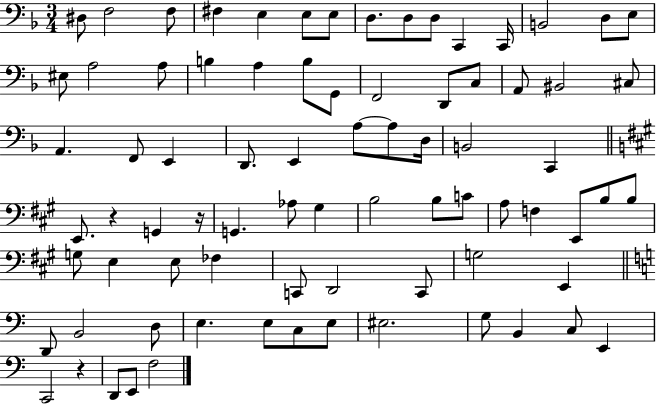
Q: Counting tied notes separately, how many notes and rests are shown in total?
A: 79